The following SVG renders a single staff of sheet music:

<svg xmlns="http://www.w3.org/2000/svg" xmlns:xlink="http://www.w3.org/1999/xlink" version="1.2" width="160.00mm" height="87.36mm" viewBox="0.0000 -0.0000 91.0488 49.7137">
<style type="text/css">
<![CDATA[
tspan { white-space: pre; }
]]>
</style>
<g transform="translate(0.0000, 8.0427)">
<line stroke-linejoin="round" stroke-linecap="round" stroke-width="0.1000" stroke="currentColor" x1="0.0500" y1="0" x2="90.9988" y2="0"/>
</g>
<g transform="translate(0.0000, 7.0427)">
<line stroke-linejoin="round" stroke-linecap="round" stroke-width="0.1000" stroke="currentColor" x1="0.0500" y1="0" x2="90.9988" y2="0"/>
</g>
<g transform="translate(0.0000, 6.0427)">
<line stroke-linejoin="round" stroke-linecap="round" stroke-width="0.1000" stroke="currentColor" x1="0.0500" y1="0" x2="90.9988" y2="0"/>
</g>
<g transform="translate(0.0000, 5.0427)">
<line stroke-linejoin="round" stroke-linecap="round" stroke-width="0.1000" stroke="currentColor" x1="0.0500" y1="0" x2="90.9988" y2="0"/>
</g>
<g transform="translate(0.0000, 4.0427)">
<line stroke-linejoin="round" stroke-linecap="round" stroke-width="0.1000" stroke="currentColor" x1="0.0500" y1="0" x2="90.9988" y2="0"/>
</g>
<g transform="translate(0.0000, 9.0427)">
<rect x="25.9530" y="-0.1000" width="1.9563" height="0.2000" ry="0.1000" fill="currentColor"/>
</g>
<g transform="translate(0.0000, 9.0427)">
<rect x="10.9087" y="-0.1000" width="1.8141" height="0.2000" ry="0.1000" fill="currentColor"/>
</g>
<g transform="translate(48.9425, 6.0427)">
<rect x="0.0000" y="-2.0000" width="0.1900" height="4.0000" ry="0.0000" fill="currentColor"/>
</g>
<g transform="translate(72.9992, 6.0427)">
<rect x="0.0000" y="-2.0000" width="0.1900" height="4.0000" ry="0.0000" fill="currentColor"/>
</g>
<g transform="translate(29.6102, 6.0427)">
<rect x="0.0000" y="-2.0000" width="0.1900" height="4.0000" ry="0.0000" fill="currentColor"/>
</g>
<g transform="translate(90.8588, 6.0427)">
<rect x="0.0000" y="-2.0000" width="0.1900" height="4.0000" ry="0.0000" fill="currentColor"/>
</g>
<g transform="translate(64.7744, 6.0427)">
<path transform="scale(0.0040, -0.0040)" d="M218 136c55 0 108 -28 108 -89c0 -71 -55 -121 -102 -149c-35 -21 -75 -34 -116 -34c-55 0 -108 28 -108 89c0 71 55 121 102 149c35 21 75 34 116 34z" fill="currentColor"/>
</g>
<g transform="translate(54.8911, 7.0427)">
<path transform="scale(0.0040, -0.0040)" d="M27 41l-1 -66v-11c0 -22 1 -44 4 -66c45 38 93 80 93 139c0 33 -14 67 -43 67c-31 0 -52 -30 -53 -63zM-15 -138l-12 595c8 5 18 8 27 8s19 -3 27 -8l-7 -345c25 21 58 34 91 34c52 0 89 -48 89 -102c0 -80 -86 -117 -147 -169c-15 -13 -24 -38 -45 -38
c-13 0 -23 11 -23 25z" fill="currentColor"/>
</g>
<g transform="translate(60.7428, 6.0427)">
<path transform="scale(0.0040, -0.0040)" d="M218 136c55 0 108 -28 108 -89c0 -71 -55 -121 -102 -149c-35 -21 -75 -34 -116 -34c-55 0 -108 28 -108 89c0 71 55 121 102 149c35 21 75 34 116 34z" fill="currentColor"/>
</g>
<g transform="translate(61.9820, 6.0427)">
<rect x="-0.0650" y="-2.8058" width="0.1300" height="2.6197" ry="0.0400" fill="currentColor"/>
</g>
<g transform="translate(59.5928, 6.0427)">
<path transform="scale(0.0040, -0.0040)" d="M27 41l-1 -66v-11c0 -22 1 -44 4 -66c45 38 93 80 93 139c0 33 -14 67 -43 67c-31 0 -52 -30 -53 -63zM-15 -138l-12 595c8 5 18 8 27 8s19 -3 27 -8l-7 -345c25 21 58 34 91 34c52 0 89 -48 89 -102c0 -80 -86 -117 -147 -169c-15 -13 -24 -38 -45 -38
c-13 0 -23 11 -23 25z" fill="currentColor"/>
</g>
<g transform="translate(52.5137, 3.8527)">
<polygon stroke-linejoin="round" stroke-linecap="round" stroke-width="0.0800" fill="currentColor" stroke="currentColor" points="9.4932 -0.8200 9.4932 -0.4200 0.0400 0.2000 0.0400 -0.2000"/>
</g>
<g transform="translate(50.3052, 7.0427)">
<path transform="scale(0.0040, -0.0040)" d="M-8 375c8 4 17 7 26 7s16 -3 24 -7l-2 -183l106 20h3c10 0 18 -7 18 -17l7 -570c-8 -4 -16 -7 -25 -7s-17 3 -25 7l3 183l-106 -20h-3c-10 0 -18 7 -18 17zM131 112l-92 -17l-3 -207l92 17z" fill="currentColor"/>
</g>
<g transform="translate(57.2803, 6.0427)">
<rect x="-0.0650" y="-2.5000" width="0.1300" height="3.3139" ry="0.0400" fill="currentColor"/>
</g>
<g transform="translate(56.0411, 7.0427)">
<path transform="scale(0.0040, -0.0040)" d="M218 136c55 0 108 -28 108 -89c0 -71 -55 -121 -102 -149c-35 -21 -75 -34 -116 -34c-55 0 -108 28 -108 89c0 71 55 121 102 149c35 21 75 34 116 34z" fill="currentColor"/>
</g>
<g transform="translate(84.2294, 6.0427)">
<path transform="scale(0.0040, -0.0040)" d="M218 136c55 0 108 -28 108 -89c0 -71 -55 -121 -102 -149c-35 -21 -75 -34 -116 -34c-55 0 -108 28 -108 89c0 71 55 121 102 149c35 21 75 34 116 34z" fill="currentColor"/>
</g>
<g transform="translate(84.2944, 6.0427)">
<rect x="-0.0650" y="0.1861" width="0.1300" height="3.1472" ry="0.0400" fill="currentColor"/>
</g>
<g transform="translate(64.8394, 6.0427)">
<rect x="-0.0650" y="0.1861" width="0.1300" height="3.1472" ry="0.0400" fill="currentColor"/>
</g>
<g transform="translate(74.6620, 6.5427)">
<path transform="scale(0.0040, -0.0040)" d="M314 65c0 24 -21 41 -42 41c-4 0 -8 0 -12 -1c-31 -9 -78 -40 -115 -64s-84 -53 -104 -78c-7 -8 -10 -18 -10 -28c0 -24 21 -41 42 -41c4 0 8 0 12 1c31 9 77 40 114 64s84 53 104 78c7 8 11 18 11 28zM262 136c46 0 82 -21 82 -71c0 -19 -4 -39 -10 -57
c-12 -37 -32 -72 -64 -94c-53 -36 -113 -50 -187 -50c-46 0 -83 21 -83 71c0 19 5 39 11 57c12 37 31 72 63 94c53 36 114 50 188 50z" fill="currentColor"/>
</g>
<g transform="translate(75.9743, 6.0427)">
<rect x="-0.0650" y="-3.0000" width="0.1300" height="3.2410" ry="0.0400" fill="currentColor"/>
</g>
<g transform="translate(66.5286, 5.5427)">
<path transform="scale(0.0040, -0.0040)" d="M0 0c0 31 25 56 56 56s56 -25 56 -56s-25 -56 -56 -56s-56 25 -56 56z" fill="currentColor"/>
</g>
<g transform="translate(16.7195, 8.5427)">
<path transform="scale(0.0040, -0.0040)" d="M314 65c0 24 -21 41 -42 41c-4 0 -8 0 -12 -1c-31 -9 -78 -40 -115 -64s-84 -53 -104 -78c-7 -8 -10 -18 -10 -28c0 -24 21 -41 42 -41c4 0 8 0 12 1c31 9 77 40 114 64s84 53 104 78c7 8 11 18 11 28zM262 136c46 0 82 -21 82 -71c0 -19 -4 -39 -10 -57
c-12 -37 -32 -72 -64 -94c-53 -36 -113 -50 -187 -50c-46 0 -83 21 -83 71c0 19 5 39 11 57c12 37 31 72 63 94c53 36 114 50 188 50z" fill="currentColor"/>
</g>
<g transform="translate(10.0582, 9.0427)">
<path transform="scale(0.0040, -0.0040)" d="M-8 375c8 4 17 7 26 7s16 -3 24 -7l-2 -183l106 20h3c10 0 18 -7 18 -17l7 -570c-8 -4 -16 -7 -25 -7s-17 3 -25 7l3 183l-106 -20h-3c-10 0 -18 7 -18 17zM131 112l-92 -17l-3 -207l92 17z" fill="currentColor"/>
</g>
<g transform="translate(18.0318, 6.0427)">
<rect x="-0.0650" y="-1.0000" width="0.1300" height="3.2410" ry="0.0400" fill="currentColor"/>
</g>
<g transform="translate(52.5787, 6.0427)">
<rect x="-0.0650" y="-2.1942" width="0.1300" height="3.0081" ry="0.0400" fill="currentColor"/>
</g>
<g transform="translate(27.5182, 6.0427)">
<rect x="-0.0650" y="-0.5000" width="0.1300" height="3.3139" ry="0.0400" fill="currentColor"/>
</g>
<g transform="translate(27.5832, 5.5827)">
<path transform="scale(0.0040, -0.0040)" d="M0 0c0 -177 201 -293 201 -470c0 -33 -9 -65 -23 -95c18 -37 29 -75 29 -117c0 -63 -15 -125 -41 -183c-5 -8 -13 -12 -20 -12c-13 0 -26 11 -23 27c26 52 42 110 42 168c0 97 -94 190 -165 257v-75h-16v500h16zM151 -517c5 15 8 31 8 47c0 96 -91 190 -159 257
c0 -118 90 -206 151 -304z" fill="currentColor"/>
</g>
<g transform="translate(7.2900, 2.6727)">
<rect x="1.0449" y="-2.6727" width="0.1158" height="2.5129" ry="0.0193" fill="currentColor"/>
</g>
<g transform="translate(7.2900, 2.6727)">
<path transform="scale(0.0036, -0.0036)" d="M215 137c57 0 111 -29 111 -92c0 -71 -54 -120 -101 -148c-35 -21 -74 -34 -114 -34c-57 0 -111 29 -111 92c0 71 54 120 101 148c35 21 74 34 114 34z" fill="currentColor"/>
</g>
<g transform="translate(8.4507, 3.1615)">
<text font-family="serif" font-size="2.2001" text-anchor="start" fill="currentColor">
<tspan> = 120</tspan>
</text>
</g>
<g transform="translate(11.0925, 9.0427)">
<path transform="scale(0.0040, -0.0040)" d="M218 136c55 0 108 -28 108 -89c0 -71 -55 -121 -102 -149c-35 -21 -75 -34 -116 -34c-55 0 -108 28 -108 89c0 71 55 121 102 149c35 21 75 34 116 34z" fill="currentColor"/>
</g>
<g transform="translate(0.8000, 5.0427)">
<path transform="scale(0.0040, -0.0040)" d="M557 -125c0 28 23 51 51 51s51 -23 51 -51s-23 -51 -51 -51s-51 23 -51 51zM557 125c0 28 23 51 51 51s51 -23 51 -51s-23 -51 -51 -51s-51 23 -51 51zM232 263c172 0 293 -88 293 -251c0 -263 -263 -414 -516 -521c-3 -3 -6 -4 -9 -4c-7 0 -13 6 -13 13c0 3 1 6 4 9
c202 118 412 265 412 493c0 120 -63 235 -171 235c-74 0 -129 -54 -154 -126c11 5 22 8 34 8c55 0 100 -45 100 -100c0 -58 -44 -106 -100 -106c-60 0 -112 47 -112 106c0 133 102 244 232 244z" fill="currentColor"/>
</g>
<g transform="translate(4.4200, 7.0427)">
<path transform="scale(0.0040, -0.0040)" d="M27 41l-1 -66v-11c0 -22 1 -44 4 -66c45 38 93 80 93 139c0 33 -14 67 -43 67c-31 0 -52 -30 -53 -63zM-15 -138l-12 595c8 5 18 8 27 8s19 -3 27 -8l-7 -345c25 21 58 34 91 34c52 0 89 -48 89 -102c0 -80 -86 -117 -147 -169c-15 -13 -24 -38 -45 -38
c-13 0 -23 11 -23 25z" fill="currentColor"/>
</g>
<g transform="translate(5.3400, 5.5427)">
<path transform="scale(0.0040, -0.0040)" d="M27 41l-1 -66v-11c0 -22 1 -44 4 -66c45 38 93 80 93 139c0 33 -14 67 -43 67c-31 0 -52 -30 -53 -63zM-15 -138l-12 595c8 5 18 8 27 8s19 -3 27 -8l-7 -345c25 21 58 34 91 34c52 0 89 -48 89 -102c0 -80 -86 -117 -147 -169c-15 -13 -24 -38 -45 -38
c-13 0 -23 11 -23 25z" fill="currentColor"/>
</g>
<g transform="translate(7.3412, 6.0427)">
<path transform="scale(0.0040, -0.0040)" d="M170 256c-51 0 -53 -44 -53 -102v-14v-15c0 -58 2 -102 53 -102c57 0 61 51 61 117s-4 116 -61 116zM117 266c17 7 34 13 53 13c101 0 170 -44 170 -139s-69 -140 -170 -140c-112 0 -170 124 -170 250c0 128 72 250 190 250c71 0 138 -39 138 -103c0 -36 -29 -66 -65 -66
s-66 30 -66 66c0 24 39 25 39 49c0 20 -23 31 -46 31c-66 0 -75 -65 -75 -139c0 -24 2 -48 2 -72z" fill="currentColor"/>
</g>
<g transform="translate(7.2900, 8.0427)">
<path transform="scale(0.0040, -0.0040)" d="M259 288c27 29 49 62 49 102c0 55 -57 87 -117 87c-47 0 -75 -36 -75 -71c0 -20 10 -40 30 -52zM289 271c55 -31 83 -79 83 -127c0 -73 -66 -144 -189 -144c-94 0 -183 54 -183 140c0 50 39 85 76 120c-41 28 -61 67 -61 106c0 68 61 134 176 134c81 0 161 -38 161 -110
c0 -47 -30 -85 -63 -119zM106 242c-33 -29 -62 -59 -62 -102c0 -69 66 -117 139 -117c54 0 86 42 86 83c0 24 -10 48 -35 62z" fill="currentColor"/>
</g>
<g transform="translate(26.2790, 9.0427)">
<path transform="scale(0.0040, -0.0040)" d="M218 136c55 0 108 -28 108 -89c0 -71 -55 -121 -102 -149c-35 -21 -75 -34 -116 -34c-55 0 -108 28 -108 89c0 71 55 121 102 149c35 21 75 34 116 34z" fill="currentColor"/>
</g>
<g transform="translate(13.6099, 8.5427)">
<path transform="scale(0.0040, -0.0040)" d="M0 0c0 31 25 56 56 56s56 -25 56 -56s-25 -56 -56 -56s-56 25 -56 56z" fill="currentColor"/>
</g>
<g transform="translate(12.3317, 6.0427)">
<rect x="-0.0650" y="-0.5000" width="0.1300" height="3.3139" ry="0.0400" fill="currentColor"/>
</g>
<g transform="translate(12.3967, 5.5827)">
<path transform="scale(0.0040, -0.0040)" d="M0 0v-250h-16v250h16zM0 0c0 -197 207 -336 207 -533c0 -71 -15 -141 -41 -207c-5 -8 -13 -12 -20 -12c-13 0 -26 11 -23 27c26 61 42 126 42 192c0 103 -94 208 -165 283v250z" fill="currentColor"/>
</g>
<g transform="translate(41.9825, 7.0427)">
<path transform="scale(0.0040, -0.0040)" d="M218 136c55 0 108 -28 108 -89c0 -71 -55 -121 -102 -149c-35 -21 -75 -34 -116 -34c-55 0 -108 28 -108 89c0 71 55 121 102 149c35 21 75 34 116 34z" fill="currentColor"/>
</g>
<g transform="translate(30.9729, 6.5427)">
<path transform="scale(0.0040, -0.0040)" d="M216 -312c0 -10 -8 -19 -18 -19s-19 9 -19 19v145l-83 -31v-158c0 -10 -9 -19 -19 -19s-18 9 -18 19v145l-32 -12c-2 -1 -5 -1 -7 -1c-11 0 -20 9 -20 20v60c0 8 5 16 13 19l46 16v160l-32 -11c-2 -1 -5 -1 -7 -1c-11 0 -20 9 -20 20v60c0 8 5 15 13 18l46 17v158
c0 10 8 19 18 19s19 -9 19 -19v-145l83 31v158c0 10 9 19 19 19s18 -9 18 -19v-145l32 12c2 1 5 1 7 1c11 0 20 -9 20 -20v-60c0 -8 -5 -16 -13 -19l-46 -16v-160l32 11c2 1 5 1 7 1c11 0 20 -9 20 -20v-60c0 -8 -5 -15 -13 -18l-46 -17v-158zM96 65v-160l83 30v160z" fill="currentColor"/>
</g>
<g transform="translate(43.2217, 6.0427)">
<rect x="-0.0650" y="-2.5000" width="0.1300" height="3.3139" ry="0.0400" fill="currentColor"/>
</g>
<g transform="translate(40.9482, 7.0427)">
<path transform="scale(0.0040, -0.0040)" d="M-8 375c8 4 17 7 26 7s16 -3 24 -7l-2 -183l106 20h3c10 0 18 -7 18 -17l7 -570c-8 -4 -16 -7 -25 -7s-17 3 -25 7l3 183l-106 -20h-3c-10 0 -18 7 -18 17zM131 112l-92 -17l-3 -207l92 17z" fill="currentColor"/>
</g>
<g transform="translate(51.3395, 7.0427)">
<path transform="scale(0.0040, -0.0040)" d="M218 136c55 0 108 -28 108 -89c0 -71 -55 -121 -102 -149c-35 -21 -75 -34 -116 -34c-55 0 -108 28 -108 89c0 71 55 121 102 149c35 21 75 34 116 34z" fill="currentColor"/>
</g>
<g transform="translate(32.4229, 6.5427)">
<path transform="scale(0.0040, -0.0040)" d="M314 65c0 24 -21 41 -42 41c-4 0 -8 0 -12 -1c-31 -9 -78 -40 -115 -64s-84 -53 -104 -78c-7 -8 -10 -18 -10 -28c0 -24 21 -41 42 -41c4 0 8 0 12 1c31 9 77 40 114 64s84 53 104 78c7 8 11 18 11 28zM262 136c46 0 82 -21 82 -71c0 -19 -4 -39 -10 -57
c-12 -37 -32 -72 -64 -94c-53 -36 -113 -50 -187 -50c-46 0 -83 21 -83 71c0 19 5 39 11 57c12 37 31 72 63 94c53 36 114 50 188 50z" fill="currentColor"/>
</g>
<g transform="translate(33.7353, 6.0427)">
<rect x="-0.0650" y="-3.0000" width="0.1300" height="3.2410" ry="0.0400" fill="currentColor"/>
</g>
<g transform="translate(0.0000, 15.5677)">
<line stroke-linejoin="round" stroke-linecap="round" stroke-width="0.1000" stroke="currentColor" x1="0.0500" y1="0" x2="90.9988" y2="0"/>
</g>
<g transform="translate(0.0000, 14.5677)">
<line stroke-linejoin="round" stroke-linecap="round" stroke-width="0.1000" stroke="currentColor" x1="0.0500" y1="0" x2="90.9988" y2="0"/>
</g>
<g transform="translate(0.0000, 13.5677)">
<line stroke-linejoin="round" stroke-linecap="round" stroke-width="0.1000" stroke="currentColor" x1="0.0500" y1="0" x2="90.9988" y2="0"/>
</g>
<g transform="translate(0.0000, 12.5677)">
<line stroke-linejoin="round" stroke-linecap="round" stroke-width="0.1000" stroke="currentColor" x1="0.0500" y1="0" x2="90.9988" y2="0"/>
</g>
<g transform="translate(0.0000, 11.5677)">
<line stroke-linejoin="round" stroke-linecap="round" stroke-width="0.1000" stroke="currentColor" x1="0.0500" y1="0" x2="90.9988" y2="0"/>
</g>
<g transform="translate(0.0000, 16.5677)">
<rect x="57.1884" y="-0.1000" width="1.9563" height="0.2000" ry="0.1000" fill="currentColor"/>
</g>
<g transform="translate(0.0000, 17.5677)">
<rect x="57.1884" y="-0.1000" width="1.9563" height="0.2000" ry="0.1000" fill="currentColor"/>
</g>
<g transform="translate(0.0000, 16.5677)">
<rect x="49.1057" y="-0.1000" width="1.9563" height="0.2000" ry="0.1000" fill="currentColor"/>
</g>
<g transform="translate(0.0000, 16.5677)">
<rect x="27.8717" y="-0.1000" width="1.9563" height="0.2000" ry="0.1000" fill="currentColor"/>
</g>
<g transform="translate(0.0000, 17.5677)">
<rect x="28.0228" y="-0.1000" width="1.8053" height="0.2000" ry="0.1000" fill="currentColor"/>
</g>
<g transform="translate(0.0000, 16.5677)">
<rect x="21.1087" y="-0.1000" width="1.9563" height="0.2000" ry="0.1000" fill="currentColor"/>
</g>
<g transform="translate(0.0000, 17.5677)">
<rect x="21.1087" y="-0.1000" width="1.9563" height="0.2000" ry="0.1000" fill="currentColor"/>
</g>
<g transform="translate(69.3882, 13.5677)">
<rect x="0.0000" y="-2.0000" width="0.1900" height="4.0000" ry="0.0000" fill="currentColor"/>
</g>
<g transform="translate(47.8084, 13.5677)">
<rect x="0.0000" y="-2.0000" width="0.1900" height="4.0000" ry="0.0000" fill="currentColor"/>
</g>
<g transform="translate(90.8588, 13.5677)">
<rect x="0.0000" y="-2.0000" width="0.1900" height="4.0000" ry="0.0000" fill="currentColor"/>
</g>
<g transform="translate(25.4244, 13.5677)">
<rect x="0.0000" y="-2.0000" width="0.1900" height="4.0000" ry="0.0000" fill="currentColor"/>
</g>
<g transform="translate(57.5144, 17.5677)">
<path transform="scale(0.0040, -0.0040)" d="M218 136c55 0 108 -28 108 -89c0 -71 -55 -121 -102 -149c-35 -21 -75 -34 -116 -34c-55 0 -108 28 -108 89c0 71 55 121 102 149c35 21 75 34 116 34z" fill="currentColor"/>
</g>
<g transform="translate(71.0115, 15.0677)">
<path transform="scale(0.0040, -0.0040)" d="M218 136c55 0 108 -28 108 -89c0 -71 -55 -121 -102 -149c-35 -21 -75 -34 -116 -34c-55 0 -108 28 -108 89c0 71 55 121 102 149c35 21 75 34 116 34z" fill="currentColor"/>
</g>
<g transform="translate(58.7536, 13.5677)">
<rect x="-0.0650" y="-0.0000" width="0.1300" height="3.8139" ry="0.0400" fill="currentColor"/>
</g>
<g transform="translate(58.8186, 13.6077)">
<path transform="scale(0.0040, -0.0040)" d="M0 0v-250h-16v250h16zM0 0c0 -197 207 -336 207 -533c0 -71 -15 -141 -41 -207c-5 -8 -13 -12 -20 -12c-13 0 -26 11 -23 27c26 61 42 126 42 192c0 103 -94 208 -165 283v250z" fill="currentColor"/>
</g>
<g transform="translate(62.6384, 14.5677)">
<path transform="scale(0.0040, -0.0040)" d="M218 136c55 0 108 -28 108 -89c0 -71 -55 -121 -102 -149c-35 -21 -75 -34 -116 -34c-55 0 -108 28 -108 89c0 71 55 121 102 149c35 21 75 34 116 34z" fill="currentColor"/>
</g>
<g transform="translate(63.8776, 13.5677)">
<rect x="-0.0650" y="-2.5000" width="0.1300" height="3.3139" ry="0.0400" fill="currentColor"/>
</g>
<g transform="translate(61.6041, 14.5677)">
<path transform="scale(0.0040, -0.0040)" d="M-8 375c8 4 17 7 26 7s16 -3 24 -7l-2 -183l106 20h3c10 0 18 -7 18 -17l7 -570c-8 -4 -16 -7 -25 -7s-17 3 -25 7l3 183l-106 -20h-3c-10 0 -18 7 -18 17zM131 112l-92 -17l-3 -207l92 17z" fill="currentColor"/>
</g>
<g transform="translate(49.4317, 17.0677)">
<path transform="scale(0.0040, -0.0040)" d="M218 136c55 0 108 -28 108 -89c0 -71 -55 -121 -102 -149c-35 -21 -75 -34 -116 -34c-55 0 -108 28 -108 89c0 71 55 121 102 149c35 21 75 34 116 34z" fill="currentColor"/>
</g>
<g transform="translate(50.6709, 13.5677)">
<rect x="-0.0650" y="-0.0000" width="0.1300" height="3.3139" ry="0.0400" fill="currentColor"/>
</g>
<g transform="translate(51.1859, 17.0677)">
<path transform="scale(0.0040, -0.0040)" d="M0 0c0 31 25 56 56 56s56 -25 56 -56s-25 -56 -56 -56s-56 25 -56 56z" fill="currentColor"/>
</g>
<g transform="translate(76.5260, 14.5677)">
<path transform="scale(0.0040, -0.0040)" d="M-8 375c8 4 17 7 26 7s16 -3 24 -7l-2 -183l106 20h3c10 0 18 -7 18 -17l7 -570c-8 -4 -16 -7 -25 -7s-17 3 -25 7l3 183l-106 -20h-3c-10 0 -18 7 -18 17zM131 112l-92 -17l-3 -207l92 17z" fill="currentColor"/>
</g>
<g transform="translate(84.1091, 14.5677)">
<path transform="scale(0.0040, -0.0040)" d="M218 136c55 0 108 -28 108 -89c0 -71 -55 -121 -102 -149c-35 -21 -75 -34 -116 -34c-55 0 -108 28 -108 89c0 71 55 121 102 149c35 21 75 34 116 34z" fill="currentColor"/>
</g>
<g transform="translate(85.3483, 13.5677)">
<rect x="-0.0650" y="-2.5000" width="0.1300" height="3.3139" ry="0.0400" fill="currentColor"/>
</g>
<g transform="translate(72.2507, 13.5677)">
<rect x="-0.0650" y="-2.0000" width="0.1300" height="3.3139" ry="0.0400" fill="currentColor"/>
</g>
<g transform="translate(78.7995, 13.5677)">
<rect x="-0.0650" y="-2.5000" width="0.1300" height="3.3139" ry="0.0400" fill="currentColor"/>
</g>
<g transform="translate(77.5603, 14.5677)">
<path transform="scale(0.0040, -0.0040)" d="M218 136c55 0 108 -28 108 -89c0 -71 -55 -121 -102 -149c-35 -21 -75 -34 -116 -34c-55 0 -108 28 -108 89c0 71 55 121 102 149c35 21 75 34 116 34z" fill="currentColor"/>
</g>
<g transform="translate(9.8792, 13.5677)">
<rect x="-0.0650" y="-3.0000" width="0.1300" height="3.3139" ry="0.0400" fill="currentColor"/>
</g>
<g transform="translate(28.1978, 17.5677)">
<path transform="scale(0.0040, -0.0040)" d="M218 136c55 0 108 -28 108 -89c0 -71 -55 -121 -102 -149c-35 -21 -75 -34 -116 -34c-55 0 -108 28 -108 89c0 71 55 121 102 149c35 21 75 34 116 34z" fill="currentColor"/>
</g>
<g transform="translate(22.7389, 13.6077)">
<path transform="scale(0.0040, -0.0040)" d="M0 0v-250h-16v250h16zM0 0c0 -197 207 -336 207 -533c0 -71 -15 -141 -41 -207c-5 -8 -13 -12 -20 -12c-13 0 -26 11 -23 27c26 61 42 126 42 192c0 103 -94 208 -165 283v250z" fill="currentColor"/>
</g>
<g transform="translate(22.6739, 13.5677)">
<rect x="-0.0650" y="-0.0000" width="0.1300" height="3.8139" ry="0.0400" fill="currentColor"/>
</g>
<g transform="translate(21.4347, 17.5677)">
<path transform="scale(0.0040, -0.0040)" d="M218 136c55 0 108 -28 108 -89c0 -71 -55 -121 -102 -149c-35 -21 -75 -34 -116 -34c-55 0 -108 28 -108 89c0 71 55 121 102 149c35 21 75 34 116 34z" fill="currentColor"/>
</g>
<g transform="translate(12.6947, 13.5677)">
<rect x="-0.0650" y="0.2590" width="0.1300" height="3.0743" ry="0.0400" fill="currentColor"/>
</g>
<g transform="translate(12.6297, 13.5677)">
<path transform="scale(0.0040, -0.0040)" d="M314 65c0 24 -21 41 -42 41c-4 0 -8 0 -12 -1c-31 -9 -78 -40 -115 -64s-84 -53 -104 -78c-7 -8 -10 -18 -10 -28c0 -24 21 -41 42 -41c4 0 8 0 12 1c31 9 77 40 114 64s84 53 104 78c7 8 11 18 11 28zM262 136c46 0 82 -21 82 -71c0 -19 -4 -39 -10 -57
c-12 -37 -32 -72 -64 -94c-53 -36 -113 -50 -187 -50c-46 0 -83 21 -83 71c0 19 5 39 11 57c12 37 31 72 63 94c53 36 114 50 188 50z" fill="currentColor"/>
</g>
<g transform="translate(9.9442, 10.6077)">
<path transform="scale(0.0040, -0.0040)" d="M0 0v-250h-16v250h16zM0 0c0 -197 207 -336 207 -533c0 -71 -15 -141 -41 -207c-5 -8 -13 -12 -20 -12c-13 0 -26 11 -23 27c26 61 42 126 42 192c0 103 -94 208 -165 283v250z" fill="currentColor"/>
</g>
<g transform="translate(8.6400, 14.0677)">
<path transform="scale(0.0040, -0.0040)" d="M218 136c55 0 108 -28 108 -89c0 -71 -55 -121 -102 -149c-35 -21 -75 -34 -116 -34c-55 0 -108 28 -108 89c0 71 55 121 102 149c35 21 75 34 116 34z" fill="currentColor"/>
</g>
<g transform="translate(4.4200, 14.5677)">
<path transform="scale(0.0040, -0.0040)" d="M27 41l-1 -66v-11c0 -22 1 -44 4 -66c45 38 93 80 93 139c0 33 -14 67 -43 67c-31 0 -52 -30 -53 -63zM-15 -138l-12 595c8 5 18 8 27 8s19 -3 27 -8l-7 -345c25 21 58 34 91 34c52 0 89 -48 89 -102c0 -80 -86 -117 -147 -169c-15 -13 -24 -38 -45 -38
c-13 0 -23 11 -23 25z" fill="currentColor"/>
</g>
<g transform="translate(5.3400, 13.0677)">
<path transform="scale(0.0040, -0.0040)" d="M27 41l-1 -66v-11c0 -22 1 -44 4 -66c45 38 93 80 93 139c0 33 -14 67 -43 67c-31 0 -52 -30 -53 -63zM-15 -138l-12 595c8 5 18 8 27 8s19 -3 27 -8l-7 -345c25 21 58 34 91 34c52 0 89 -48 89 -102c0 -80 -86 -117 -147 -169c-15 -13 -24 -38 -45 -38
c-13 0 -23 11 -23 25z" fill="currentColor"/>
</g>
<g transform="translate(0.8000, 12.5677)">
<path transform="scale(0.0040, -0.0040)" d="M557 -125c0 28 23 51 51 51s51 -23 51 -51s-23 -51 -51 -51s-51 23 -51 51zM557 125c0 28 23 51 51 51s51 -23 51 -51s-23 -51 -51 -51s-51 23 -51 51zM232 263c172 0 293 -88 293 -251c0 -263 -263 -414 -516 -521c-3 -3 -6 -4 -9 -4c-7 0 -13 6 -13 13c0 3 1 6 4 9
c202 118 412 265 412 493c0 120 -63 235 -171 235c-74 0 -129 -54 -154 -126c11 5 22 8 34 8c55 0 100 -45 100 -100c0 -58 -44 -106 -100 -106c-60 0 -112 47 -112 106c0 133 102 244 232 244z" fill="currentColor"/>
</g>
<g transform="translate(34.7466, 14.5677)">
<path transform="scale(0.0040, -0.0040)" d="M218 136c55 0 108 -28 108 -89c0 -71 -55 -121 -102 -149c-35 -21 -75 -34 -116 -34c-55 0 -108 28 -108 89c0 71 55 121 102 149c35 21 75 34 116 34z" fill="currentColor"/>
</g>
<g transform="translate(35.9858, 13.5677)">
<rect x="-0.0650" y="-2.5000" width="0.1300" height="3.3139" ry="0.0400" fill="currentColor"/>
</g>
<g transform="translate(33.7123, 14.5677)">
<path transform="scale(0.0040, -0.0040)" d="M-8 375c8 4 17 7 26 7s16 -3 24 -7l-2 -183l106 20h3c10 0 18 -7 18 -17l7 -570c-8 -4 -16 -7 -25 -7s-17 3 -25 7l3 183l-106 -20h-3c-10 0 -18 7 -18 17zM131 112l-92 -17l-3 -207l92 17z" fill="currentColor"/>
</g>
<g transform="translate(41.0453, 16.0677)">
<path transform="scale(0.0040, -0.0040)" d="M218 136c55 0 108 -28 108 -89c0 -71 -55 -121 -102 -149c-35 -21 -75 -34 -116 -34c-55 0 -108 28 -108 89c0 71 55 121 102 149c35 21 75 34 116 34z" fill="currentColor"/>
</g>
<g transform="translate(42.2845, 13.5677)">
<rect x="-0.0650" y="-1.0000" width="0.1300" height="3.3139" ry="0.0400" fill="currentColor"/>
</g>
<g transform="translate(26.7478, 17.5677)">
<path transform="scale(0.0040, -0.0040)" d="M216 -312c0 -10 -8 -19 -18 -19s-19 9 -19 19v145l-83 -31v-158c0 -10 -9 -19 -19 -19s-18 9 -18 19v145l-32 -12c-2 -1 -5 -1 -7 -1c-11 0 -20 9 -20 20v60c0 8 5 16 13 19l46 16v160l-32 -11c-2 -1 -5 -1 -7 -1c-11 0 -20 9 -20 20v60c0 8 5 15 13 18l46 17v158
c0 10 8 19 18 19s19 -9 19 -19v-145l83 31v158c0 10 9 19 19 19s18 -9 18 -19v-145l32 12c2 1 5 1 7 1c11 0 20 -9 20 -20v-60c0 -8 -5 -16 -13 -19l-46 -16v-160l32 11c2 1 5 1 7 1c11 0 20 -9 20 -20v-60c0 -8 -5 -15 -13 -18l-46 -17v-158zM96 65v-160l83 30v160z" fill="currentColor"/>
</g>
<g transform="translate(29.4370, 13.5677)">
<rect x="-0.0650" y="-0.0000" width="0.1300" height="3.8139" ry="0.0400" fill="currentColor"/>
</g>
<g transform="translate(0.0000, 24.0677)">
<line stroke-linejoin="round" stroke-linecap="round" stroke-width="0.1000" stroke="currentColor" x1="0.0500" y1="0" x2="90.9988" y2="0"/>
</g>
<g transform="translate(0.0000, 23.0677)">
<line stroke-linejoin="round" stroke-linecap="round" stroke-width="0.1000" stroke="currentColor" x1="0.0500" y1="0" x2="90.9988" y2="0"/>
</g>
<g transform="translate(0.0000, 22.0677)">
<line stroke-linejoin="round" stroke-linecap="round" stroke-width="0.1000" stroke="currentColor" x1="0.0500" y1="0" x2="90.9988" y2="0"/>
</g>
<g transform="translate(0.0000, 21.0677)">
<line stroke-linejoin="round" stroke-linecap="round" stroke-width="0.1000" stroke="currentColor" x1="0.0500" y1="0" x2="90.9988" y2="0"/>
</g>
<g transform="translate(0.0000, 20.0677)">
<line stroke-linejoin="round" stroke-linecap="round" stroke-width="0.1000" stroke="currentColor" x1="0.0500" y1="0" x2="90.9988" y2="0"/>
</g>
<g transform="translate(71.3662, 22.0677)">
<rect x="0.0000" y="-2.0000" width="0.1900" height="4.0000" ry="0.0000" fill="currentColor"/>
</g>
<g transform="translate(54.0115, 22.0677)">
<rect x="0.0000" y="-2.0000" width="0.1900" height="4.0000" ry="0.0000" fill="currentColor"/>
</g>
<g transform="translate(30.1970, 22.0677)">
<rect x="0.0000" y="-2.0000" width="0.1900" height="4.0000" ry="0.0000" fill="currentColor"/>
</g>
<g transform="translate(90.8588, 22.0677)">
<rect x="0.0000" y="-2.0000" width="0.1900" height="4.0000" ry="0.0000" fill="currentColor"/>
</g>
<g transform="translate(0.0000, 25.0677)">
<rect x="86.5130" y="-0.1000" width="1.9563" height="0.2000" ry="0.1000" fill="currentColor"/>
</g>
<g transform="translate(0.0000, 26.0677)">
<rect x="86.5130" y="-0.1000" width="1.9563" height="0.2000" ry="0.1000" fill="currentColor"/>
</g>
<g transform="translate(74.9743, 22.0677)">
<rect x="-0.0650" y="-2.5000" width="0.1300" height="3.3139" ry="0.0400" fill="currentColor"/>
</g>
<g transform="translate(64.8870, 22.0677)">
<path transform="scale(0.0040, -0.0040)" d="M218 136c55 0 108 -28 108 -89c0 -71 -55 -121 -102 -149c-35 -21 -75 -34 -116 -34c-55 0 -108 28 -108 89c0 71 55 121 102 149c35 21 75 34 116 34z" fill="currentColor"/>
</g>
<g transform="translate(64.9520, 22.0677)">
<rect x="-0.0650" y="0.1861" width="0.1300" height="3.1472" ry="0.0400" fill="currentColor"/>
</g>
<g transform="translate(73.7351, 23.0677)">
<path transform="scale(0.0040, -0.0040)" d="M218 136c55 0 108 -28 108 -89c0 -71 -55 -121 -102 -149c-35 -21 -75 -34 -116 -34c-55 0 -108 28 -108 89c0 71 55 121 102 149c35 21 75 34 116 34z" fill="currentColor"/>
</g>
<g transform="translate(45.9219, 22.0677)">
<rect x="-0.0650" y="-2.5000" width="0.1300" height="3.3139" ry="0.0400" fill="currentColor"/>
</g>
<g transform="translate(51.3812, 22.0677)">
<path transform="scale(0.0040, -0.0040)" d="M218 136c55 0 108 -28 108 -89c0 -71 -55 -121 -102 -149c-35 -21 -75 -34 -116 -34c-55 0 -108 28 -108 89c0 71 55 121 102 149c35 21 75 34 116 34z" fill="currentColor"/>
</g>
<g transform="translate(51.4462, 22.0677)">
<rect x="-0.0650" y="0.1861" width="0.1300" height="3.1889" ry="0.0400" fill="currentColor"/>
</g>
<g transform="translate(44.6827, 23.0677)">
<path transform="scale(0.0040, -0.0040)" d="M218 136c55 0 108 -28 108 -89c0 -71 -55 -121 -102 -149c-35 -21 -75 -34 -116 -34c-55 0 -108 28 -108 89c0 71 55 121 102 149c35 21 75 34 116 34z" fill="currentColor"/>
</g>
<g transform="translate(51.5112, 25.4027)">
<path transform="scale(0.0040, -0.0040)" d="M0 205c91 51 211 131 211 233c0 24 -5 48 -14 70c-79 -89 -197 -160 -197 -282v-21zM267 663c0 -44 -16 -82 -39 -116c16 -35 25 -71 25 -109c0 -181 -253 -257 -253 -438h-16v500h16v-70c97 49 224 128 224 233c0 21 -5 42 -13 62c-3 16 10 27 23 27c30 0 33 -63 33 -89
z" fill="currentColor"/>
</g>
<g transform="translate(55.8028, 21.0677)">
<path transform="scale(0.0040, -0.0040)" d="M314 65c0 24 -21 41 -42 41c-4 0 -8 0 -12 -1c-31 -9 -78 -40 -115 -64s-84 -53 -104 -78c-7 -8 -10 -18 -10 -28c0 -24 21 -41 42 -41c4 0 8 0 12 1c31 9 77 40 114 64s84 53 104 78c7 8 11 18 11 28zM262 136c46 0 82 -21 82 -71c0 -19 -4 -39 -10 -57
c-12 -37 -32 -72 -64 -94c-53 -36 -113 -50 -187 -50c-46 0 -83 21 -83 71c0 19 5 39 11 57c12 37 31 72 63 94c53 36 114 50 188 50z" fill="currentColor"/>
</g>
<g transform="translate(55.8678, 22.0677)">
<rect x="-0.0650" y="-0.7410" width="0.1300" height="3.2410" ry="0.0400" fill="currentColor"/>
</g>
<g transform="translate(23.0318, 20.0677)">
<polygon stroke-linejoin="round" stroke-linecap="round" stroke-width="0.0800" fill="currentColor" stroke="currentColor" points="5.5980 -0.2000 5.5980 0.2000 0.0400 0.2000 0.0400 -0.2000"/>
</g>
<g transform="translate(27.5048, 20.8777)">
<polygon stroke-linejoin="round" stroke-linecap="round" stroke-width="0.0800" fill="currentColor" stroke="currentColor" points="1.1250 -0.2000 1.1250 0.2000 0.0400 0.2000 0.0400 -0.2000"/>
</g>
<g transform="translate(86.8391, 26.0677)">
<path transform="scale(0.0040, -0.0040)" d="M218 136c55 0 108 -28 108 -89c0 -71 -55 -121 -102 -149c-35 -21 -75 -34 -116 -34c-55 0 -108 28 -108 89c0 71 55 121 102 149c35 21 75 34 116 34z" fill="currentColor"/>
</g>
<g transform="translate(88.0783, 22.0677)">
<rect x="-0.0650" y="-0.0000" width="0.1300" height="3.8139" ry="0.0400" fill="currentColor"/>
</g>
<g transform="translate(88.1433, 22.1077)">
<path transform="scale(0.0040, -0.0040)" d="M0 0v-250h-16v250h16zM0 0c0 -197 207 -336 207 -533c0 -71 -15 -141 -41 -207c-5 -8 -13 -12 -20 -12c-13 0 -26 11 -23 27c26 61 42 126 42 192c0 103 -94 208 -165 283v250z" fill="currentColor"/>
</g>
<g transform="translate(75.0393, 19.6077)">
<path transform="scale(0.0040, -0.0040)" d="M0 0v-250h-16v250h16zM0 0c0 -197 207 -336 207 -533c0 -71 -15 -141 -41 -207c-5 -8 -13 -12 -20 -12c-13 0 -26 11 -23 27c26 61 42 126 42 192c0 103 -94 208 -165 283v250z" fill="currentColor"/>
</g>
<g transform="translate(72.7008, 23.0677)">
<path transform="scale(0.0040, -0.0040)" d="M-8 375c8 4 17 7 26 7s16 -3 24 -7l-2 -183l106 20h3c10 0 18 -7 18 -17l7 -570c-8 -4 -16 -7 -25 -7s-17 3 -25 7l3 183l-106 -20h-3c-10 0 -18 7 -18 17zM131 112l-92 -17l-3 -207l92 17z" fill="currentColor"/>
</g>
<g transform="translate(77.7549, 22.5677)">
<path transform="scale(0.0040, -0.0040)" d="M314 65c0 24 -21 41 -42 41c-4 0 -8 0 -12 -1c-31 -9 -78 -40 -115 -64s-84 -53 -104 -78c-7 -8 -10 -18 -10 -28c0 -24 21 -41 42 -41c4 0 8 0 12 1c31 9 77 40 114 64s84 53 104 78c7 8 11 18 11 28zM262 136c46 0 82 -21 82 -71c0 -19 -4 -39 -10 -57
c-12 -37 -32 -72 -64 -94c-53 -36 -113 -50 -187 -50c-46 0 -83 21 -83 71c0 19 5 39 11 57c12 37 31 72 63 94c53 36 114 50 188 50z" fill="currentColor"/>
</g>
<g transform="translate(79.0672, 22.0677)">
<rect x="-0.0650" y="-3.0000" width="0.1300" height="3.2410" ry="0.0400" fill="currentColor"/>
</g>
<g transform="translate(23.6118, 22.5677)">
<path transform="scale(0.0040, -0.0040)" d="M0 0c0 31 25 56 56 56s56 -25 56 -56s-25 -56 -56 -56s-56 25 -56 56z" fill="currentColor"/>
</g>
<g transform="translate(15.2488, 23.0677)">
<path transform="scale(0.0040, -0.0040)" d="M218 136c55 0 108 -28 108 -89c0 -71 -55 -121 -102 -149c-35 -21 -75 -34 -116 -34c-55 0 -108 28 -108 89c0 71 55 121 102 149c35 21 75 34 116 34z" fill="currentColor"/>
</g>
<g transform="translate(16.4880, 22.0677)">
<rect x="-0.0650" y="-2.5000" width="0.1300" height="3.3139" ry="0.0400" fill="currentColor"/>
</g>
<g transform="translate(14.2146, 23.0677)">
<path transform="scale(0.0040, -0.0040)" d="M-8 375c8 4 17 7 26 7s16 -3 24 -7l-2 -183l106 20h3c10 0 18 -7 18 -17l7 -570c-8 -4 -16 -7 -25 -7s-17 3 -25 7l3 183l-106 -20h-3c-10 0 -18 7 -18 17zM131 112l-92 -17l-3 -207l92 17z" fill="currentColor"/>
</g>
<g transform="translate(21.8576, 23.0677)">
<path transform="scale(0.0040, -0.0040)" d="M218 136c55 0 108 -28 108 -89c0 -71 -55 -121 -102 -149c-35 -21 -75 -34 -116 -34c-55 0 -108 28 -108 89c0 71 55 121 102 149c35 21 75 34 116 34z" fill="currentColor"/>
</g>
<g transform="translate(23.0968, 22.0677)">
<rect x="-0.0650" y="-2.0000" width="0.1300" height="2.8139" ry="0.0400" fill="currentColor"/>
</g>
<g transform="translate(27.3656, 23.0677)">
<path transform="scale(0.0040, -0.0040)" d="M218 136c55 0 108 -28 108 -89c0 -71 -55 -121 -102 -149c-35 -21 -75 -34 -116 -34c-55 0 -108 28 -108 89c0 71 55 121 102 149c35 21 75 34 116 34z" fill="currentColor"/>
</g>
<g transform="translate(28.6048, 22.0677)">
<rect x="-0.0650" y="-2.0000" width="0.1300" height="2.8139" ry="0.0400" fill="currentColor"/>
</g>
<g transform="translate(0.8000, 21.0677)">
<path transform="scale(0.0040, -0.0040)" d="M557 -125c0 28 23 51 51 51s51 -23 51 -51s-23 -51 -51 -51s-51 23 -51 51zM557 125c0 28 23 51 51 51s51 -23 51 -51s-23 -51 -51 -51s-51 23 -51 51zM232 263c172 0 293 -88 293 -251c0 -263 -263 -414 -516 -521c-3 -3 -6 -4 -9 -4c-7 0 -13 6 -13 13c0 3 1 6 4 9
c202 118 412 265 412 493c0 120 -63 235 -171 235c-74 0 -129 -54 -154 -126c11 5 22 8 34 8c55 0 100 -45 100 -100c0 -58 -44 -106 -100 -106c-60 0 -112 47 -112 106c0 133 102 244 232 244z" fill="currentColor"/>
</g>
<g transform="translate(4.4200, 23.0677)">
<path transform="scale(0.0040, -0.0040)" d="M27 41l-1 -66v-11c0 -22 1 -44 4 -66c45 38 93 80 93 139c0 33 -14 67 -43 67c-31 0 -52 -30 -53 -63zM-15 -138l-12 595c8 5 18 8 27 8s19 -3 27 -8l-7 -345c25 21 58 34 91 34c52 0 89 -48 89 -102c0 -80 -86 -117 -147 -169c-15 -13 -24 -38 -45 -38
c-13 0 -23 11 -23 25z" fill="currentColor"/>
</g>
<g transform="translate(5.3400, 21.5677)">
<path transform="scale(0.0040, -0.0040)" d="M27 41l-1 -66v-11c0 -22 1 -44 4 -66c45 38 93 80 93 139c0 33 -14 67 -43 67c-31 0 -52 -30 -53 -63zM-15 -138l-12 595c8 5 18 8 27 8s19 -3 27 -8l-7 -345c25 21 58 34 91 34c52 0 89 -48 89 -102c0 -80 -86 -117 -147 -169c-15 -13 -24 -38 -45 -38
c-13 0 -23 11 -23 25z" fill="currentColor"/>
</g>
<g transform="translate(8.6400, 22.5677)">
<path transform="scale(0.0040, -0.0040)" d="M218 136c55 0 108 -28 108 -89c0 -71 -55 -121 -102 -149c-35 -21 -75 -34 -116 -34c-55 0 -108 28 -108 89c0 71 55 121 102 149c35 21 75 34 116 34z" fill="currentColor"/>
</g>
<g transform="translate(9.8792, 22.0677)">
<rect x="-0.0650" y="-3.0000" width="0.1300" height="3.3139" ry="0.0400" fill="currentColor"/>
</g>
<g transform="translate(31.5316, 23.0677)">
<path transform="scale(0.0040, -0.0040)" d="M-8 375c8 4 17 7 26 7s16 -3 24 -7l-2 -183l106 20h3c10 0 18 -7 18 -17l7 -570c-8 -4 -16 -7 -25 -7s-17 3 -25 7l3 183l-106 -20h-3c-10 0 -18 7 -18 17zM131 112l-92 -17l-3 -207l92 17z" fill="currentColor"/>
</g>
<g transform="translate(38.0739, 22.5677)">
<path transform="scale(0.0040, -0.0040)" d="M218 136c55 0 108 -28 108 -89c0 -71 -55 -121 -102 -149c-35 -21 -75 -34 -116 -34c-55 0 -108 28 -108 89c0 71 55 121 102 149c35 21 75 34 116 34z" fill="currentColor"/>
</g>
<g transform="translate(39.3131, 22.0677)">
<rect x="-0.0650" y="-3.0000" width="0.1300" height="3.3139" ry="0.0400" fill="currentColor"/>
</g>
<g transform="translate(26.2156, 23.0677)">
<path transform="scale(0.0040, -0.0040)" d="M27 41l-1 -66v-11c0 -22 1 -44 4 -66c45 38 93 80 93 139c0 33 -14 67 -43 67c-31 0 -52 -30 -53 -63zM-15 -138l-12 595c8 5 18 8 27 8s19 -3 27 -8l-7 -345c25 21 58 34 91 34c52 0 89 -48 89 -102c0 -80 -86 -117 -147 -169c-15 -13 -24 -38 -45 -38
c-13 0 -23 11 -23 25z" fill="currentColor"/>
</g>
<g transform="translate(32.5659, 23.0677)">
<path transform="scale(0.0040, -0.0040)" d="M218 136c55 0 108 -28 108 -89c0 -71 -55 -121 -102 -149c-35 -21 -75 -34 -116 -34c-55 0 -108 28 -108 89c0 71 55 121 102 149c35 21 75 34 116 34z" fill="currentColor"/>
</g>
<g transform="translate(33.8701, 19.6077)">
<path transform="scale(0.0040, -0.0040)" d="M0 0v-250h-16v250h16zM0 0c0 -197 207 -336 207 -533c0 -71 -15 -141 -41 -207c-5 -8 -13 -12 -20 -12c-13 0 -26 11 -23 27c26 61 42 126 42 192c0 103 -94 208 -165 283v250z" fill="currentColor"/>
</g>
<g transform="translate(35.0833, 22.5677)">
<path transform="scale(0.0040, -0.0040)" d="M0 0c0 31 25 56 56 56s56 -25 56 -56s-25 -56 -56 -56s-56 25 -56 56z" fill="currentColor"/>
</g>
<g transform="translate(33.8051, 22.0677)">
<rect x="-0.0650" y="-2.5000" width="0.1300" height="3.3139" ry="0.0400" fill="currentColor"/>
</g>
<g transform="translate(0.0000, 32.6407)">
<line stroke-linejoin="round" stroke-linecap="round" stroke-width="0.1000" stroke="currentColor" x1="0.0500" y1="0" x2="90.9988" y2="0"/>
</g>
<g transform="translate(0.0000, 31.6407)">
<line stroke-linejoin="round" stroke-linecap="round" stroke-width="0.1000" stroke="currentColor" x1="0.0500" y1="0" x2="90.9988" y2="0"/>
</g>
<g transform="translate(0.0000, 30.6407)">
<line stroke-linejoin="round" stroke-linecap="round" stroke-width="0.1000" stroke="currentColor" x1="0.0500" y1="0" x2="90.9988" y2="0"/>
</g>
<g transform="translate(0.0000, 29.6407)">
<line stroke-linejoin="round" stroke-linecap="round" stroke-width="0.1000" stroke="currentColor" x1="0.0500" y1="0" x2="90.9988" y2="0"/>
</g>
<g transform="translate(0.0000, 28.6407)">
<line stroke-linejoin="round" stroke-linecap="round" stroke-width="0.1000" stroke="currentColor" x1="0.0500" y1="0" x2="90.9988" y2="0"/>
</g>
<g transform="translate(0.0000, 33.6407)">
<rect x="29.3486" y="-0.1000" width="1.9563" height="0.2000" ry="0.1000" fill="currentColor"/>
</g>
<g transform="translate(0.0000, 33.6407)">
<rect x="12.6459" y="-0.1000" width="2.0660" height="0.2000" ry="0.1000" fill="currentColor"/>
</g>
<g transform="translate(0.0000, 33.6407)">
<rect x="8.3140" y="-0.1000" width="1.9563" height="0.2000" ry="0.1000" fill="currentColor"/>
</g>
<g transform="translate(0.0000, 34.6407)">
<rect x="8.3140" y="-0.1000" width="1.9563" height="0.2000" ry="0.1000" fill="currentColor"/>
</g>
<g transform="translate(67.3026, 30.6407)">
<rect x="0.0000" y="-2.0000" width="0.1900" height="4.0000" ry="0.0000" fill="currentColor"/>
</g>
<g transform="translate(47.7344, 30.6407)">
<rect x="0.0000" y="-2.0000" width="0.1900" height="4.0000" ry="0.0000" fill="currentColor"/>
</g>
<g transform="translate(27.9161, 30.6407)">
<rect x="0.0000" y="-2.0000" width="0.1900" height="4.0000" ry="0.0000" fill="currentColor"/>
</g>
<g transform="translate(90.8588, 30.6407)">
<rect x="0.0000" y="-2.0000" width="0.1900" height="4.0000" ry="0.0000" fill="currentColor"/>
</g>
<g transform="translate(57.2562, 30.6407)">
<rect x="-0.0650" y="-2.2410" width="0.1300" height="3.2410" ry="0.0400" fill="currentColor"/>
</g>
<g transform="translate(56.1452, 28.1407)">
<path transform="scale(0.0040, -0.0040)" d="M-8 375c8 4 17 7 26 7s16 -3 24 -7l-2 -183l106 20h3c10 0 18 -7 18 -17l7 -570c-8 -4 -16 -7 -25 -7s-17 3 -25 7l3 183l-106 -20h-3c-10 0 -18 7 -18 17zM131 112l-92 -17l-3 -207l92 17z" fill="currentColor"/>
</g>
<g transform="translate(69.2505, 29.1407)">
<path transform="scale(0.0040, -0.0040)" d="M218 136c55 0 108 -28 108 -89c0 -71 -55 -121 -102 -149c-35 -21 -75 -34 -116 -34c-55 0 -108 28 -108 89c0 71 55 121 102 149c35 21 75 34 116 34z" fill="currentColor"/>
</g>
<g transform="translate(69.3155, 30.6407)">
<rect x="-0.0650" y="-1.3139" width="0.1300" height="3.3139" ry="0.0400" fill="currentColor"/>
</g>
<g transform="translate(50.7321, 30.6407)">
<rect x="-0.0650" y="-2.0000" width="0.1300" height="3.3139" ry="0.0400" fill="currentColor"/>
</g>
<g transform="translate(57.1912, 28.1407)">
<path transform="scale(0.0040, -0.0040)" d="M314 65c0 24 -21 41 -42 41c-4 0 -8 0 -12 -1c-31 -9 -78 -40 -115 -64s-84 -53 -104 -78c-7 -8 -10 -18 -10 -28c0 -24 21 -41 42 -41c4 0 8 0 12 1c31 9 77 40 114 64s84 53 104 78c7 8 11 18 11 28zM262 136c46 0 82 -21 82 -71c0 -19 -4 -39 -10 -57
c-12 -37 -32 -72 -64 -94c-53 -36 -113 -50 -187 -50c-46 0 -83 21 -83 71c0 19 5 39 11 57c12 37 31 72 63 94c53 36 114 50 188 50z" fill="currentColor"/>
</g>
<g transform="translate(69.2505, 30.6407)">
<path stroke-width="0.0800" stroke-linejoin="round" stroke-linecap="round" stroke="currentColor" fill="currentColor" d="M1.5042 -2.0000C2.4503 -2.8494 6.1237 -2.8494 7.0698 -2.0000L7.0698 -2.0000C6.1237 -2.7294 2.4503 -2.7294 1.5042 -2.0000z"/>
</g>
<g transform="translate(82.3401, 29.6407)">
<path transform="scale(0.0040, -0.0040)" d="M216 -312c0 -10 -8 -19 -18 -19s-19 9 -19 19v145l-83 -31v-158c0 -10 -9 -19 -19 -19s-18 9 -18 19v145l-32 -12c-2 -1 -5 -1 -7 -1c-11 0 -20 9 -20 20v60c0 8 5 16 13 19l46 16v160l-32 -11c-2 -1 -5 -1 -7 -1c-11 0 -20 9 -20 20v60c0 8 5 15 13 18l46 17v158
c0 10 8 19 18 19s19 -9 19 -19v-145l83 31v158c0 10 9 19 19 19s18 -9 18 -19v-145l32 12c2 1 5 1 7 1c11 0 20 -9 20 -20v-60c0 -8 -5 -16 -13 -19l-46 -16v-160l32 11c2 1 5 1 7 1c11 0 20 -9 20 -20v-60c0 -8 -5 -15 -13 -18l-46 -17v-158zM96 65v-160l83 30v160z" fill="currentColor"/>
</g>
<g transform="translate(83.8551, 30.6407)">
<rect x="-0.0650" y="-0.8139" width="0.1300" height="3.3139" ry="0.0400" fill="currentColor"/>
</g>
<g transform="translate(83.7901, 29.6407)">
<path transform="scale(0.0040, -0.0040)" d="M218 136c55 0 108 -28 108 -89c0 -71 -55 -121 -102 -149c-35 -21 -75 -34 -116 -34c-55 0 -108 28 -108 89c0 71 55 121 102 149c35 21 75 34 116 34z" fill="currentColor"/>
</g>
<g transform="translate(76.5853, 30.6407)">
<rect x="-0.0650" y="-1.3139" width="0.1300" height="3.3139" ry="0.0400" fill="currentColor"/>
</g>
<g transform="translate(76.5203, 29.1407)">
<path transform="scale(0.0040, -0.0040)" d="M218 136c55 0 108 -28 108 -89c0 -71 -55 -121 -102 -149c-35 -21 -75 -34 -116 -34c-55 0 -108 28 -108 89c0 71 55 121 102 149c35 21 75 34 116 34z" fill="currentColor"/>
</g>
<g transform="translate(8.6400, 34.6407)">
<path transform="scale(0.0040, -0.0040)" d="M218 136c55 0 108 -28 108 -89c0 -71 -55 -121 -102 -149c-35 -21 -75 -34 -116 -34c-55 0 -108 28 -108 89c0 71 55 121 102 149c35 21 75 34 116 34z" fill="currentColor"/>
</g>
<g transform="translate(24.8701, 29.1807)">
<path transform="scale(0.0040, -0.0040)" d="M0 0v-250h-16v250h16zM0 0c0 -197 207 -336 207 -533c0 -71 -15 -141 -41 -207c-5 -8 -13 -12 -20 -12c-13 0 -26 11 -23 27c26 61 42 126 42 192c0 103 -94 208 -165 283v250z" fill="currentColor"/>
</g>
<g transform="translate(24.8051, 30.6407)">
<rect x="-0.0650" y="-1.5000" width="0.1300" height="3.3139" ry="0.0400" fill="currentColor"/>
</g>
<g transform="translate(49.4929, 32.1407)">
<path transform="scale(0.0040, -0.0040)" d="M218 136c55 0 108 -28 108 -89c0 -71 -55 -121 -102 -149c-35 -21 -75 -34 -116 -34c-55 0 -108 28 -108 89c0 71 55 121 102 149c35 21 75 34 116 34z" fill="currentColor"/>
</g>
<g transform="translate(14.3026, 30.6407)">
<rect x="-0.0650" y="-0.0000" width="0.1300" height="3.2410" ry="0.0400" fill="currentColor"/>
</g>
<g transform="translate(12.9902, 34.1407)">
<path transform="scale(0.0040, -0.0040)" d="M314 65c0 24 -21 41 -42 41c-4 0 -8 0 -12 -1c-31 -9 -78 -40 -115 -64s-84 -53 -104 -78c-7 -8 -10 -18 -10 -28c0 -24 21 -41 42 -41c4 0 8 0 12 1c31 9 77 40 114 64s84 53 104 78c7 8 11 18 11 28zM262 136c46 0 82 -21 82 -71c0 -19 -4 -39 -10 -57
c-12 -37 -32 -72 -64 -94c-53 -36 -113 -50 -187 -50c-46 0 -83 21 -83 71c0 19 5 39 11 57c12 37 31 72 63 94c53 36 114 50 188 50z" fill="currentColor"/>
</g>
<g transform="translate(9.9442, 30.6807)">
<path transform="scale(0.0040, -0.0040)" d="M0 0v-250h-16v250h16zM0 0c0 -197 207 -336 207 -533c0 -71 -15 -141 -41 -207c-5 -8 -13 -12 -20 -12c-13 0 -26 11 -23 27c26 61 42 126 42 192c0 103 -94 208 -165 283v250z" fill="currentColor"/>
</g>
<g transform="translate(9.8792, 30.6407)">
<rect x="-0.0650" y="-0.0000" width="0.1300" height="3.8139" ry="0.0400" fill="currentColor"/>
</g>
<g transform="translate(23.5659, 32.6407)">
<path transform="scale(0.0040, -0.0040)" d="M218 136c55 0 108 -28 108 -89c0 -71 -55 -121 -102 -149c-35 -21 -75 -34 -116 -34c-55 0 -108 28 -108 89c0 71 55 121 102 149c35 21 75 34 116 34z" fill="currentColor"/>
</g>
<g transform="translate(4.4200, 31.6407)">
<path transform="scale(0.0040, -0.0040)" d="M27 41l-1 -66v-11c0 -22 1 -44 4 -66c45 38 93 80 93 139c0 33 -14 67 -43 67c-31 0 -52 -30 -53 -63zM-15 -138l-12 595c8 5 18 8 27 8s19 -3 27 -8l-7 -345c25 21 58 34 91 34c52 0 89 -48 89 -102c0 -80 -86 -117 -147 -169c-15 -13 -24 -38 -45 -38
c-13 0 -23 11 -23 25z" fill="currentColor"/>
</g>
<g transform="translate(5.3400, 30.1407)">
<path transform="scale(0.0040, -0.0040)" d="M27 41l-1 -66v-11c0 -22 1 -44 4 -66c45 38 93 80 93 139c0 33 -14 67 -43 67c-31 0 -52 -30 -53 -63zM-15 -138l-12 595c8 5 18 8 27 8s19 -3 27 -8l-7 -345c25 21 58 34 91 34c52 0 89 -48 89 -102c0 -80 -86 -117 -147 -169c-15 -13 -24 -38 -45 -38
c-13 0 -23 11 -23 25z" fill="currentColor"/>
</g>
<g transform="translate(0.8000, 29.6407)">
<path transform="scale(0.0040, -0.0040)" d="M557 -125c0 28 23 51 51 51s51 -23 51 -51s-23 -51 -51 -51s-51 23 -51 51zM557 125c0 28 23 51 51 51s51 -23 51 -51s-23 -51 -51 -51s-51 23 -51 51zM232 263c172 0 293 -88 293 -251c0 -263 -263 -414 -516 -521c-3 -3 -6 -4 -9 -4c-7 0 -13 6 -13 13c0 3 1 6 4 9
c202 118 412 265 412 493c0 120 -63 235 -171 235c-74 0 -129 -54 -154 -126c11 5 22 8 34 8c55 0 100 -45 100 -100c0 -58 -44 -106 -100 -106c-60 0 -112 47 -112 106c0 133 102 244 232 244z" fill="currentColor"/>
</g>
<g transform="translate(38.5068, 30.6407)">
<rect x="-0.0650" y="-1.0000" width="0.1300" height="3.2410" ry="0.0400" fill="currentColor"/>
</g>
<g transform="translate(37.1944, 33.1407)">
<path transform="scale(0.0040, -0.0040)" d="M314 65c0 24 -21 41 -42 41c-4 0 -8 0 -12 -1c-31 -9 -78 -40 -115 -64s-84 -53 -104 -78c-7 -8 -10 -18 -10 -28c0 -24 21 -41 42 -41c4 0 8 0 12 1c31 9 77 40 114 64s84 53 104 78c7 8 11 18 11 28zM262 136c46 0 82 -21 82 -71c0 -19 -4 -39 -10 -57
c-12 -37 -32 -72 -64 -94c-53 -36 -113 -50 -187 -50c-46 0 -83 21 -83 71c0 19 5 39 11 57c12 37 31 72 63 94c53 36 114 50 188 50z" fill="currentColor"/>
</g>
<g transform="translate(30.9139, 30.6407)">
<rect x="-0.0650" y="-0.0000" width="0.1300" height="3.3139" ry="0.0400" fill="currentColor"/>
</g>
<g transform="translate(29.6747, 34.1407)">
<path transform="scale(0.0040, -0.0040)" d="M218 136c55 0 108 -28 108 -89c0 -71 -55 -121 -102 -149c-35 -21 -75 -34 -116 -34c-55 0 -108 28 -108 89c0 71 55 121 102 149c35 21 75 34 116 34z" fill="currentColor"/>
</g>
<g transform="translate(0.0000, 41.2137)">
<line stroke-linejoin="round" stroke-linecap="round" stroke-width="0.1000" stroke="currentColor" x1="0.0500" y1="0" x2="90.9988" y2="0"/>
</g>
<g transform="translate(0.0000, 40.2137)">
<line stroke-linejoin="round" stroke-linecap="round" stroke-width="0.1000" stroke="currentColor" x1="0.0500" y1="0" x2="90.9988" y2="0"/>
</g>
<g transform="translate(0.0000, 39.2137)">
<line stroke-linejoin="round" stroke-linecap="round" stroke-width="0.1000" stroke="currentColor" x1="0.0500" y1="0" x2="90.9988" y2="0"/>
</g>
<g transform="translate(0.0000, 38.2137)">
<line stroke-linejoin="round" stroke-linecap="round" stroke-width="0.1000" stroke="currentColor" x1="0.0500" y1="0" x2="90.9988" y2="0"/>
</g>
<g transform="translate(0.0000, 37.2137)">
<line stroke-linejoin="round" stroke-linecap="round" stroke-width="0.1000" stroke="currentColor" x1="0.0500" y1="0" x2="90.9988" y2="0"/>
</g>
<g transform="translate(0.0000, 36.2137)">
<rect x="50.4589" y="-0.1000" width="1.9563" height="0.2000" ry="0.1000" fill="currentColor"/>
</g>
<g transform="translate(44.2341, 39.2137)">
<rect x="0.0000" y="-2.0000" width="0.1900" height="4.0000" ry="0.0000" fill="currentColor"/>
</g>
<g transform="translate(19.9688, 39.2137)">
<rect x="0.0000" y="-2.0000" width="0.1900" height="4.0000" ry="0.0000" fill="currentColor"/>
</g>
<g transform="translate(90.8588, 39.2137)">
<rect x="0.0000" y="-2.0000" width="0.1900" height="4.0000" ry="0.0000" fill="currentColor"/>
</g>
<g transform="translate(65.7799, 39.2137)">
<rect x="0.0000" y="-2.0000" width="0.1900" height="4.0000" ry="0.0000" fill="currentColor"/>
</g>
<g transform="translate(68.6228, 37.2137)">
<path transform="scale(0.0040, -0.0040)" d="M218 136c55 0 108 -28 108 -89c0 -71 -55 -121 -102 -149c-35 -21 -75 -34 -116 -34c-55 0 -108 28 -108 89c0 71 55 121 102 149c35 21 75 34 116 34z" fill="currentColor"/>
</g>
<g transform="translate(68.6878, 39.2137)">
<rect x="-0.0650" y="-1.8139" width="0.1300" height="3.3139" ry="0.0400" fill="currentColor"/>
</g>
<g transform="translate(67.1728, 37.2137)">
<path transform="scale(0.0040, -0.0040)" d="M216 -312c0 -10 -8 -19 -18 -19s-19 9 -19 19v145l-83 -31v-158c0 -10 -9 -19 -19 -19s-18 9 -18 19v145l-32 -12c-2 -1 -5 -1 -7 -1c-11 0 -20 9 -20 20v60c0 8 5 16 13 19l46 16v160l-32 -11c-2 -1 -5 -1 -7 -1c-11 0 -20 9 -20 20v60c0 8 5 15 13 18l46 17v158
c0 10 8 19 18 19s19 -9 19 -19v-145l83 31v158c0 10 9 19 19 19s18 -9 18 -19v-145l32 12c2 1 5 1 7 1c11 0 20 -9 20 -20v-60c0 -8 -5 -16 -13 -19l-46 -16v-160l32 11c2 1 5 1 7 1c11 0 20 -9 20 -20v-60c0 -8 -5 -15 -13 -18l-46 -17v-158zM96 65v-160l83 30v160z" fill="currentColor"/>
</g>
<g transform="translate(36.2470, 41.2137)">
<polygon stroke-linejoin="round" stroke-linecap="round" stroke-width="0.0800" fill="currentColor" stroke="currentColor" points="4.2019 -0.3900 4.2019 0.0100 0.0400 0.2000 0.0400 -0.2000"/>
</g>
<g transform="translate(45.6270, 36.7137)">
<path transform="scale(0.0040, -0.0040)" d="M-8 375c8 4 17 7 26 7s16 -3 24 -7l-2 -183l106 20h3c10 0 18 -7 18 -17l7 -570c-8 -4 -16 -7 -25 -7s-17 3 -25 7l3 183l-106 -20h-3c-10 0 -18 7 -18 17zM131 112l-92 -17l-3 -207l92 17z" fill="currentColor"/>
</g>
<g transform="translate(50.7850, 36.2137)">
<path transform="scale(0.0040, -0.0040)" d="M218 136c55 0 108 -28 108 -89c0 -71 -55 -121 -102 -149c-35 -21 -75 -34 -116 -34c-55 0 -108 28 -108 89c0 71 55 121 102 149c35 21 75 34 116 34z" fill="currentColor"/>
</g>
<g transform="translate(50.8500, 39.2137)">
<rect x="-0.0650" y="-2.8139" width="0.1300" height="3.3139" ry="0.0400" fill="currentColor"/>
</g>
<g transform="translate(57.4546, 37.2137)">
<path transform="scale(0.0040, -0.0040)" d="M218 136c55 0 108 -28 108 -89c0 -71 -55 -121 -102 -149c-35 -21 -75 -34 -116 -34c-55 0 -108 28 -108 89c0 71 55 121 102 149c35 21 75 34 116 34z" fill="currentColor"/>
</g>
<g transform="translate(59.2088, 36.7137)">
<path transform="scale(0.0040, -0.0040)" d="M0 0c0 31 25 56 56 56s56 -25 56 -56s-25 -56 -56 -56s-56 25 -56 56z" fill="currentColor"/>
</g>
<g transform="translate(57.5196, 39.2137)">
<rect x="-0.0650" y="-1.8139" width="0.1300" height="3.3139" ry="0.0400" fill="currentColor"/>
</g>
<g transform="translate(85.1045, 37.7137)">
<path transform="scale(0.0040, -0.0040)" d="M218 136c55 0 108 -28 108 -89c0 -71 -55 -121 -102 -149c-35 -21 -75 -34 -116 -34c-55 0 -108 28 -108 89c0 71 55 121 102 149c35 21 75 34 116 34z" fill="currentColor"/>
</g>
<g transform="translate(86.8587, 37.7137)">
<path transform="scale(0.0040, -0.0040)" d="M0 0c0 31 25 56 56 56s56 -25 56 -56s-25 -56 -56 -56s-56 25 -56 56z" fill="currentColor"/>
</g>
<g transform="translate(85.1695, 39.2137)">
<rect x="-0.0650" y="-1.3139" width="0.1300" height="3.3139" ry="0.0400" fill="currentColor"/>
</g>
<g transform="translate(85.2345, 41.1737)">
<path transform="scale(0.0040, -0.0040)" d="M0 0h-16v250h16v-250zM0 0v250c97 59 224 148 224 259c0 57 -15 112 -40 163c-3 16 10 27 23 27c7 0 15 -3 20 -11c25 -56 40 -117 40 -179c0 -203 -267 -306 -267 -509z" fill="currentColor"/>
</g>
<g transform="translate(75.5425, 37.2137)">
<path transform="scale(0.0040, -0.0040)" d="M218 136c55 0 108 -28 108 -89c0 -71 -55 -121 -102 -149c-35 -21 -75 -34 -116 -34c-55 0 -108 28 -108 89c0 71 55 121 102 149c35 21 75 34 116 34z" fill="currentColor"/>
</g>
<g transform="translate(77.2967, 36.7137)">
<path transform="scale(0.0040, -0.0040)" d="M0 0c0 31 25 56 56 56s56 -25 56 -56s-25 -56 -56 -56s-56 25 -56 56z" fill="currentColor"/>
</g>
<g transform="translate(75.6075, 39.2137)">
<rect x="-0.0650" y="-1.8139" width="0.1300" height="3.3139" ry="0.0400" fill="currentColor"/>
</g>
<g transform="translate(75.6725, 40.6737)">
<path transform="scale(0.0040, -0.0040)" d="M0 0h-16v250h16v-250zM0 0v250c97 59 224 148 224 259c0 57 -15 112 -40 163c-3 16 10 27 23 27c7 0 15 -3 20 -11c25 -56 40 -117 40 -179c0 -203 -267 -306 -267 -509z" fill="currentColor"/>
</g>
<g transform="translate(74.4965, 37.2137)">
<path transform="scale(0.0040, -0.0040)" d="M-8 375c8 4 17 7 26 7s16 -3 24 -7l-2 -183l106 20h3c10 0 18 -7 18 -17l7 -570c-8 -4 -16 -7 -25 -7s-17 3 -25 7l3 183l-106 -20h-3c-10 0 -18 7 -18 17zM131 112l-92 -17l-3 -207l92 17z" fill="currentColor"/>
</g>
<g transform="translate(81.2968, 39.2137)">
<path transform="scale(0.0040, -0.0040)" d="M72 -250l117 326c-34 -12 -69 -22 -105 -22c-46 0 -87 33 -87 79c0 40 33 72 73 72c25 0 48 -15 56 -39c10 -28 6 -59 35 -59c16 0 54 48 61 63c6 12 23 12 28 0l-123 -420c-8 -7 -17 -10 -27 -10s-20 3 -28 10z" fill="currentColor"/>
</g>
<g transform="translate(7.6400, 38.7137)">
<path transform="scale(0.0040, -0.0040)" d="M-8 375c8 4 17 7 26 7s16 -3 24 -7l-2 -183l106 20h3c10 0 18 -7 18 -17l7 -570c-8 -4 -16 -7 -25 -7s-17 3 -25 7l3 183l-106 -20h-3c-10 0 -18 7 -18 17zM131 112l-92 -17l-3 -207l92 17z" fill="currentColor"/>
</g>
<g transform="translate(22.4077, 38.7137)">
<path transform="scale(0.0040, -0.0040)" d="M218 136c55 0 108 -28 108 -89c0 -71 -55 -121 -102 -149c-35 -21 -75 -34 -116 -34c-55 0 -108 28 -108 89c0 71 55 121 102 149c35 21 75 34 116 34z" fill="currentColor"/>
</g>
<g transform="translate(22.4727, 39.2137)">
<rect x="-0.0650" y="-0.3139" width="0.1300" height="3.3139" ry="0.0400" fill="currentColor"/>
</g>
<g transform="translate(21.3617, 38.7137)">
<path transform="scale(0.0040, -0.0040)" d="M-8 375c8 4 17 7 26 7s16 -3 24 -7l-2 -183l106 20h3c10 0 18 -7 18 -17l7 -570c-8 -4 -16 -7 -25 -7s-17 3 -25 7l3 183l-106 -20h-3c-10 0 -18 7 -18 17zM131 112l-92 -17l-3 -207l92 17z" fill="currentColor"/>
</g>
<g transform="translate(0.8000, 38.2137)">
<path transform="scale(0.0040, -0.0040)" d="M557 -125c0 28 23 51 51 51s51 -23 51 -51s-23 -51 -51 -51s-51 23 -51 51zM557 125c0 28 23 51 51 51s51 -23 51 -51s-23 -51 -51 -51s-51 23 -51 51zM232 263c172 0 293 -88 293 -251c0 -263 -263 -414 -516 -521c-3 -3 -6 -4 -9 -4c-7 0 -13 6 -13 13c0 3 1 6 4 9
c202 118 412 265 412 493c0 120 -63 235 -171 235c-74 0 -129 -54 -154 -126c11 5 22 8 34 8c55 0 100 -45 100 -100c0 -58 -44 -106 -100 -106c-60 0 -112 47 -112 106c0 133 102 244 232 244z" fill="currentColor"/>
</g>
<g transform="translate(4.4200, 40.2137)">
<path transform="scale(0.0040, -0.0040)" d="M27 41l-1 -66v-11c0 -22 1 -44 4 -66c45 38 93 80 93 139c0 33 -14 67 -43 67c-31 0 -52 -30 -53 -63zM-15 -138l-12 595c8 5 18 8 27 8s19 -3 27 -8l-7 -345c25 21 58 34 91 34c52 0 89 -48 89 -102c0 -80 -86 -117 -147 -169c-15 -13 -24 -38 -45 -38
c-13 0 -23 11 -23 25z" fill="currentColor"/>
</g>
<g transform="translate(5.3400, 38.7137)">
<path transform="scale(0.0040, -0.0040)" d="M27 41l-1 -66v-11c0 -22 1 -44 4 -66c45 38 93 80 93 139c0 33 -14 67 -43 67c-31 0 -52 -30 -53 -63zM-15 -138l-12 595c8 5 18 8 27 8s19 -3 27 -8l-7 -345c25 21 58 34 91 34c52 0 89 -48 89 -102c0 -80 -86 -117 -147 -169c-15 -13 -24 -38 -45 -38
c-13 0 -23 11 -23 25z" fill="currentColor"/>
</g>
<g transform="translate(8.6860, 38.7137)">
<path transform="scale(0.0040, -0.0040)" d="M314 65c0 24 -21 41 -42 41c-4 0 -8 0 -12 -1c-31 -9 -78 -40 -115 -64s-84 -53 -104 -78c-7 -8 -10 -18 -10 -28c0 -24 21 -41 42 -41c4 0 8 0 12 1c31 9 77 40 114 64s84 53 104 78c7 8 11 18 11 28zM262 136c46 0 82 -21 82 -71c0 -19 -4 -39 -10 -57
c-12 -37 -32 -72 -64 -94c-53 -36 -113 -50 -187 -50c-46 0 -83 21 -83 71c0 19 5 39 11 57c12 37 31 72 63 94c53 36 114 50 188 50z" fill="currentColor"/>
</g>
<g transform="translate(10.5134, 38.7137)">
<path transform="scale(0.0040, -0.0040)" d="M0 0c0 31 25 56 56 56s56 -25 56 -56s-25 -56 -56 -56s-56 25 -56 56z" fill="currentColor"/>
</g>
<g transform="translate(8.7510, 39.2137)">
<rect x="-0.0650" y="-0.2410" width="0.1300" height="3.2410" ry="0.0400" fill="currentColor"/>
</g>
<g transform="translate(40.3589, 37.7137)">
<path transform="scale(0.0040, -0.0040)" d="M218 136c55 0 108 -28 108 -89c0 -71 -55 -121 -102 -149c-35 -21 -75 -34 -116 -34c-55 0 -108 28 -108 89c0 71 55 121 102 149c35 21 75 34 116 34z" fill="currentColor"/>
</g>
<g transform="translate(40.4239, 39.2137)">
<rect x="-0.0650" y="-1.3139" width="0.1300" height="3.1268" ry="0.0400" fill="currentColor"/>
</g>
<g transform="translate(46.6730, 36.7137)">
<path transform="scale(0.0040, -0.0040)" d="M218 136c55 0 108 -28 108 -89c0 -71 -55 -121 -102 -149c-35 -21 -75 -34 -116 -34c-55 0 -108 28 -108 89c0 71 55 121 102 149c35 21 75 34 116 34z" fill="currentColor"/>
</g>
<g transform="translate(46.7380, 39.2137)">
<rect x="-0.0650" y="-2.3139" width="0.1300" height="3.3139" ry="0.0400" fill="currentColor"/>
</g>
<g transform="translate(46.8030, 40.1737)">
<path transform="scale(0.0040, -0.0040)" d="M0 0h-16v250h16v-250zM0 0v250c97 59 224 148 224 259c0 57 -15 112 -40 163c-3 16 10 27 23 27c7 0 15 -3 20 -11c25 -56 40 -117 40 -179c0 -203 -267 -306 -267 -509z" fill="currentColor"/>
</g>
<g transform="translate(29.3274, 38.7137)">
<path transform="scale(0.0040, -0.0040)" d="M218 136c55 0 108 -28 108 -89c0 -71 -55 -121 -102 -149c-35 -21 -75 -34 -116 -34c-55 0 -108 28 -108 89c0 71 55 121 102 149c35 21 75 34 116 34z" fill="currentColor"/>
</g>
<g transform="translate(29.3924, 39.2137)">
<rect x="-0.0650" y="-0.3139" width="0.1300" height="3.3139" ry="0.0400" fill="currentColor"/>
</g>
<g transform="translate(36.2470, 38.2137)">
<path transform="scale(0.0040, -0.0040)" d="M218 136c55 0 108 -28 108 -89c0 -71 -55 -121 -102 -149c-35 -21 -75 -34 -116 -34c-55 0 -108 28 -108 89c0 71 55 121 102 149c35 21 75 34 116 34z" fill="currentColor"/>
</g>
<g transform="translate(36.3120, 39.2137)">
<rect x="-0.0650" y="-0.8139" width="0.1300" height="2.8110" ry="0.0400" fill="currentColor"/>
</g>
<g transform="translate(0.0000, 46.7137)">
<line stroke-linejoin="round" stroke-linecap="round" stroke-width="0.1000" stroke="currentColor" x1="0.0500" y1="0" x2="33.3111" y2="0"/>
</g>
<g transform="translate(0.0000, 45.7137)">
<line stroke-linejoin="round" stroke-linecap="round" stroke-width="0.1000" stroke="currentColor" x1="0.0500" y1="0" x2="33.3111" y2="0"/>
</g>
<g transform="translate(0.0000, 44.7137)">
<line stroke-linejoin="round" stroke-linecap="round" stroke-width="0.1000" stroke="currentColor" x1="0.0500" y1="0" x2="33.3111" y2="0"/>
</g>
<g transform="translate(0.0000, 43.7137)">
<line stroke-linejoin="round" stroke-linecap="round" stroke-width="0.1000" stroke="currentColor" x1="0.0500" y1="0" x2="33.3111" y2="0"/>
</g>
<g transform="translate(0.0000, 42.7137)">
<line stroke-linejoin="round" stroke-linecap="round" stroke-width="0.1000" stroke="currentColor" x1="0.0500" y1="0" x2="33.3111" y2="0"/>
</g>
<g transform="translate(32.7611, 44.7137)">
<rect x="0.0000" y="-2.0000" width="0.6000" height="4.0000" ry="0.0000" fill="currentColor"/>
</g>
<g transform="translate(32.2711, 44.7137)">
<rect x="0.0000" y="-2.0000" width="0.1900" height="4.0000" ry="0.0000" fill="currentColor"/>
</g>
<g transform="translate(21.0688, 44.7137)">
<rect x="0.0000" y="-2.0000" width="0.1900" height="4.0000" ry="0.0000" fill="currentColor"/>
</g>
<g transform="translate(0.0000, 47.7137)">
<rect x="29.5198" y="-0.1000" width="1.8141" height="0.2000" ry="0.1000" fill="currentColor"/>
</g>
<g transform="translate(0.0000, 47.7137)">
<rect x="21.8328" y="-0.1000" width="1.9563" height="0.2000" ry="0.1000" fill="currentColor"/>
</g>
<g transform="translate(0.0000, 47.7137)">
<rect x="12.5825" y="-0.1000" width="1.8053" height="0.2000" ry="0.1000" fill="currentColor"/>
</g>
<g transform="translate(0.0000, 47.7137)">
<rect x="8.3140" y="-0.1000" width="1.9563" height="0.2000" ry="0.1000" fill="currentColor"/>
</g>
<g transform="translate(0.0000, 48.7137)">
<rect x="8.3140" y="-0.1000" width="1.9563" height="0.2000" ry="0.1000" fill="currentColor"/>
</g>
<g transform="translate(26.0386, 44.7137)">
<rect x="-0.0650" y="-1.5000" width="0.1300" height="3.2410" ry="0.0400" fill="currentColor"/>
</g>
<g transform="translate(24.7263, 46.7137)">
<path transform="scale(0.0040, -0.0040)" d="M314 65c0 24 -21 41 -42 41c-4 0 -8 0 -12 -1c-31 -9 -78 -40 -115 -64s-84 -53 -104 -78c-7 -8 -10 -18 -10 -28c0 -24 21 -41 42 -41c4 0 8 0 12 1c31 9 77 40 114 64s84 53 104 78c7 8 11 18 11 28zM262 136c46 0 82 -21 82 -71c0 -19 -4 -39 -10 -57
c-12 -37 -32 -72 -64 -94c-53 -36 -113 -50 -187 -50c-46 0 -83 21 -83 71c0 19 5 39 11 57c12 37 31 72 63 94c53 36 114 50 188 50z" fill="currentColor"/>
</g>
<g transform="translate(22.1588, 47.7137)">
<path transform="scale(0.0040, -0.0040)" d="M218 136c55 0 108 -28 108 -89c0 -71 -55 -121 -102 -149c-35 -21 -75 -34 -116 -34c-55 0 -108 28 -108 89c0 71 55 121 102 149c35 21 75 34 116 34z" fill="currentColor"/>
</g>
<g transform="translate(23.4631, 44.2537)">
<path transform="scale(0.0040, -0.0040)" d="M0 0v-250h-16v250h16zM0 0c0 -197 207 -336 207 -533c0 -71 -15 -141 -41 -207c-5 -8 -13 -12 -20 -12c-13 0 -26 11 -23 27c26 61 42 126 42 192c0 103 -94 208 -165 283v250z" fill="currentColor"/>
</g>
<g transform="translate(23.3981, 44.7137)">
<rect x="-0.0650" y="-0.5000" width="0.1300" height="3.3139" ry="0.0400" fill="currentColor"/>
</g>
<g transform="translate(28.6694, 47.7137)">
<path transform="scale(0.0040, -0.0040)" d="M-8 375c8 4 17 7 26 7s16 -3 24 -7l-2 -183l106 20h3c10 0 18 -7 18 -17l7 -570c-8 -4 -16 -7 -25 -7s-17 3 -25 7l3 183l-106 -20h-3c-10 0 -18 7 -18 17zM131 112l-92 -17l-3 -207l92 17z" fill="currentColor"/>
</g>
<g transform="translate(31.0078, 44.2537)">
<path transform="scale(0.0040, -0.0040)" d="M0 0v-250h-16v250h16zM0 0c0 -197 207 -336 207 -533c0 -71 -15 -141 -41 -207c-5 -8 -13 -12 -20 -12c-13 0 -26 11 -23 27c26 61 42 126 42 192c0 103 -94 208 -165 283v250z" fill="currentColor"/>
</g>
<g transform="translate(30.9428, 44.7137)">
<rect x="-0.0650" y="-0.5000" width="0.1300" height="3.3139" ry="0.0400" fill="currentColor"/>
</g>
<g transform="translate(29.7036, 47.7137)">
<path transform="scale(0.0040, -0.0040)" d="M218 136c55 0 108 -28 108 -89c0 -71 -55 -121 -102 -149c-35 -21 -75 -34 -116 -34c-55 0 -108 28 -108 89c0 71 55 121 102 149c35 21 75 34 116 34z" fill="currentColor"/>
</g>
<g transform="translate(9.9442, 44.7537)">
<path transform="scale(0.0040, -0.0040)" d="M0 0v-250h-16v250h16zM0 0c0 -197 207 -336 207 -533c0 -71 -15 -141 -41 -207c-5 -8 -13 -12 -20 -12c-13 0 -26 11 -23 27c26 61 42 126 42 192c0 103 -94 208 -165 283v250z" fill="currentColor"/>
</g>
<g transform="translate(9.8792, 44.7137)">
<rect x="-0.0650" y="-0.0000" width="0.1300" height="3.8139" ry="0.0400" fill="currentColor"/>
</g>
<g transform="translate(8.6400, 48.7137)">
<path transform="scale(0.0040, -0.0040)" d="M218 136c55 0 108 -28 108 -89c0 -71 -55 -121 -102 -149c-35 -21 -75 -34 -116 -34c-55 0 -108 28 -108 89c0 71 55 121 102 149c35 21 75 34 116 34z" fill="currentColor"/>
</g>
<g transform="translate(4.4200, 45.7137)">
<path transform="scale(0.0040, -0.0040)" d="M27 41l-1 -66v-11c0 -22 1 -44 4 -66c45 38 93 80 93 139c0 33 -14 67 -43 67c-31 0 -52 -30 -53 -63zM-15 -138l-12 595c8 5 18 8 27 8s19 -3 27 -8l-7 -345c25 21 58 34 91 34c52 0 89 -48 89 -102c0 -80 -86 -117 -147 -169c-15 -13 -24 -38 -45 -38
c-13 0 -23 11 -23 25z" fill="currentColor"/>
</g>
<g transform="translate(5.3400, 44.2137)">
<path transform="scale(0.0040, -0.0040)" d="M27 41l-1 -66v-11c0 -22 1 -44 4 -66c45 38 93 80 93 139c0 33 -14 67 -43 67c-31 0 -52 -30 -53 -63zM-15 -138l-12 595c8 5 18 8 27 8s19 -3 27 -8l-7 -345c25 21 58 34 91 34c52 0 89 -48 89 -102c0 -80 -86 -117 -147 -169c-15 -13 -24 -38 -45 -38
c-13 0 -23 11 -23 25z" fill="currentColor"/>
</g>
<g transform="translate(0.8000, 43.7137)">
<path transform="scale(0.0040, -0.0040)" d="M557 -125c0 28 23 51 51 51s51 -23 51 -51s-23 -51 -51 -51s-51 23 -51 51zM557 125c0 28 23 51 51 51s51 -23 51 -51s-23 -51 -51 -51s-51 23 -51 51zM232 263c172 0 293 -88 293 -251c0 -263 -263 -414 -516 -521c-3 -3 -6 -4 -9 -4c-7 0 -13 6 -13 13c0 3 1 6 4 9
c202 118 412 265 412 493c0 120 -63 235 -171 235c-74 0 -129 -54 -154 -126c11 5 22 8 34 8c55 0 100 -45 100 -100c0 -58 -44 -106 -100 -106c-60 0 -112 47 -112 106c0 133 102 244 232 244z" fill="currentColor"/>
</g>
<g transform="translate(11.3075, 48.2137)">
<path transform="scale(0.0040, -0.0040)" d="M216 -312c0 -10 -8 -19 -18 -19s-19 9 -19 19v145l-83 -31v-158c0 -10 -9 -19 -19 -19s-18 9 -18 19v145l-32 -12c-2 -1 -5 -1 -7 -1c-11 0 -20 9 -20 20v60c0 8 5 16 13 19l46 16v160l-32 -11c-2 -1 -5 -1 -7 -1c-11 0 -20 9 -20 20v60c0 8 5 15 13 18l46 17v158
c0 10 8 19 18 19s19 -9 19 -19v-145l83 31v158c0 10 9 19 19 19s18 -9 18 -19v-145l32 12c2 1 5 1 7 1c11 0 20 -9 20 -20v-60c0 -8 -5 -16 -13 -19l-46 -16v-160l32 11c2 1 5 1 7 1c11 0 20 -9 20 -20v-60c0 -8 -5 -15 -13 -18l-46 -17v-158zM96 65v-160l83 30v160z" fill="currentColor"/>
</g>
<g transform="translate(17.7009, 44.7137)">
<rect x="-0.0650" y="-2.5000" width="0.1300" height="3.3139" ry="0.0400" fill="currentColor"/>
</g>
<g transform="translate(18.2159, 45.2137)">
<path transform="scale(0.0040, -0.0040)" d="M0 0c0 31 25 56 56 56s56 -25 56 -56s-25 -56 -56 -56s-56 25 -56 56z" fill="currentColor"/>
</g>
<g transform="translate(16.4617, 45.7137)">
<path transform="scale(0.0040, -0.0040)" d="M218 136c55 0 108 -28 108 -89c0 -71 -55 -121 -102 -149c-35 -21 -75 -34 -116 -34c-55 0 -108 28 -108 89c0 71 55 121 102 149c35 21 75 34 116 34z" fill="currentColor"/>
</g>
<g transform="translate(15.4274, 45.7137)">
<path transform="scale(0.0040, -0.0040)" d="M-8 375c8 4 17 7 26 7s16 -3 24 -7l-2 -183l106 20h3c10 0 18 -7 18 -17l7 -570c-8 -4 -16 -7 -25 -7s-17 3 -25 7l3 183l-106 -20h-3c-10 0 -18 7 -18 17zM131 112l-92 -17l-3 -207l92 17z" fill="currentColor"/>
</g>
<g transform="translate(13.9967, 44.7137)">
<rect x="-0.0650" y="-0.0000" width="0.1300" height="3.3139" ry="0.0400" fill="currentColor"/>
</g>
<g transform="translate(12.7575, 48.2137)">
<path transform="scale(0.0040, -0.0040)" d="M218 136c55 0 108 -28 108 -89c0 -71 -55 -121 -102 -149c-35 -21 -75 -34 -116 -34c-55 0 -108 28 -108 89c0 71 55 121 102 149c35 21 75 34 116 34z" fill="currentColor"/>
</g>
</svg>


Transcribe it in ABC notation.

X:1
T:
M:6/8
L:1/8
Q:1/4=120
K:Bb clef=bass
=E,,3/2 F,,4 =E,,/2 | ^C,4 =B,,2 | =B,, _B,, _D, _D,3 | C,4 D,2 |
C, D,4 C,, | ^C,,2 =B,,2 F,,2 | D,,3 C,, =B,,2 | A,,2 =B,,2 =B,,2 |
C,2 =B,,2 =B,,3/2 _B,,/2 | =B,,3/2 C,2 =B,,2 D,/2 | F,4 D,2 | =B,, C,4 C,, |
C,, D,,4 G,, | D,,2 F,,4 | A,,2 =B,4 | G,2- G,2 ^F,2 |
=E,6 | =E,2 =E,2 F, G, | =B, C2 A,3 | ^A,2 =A,3/2 z G,3/2 |
C,, ^D,,2 =B,,3 | E,, G,,4 =E,, |]